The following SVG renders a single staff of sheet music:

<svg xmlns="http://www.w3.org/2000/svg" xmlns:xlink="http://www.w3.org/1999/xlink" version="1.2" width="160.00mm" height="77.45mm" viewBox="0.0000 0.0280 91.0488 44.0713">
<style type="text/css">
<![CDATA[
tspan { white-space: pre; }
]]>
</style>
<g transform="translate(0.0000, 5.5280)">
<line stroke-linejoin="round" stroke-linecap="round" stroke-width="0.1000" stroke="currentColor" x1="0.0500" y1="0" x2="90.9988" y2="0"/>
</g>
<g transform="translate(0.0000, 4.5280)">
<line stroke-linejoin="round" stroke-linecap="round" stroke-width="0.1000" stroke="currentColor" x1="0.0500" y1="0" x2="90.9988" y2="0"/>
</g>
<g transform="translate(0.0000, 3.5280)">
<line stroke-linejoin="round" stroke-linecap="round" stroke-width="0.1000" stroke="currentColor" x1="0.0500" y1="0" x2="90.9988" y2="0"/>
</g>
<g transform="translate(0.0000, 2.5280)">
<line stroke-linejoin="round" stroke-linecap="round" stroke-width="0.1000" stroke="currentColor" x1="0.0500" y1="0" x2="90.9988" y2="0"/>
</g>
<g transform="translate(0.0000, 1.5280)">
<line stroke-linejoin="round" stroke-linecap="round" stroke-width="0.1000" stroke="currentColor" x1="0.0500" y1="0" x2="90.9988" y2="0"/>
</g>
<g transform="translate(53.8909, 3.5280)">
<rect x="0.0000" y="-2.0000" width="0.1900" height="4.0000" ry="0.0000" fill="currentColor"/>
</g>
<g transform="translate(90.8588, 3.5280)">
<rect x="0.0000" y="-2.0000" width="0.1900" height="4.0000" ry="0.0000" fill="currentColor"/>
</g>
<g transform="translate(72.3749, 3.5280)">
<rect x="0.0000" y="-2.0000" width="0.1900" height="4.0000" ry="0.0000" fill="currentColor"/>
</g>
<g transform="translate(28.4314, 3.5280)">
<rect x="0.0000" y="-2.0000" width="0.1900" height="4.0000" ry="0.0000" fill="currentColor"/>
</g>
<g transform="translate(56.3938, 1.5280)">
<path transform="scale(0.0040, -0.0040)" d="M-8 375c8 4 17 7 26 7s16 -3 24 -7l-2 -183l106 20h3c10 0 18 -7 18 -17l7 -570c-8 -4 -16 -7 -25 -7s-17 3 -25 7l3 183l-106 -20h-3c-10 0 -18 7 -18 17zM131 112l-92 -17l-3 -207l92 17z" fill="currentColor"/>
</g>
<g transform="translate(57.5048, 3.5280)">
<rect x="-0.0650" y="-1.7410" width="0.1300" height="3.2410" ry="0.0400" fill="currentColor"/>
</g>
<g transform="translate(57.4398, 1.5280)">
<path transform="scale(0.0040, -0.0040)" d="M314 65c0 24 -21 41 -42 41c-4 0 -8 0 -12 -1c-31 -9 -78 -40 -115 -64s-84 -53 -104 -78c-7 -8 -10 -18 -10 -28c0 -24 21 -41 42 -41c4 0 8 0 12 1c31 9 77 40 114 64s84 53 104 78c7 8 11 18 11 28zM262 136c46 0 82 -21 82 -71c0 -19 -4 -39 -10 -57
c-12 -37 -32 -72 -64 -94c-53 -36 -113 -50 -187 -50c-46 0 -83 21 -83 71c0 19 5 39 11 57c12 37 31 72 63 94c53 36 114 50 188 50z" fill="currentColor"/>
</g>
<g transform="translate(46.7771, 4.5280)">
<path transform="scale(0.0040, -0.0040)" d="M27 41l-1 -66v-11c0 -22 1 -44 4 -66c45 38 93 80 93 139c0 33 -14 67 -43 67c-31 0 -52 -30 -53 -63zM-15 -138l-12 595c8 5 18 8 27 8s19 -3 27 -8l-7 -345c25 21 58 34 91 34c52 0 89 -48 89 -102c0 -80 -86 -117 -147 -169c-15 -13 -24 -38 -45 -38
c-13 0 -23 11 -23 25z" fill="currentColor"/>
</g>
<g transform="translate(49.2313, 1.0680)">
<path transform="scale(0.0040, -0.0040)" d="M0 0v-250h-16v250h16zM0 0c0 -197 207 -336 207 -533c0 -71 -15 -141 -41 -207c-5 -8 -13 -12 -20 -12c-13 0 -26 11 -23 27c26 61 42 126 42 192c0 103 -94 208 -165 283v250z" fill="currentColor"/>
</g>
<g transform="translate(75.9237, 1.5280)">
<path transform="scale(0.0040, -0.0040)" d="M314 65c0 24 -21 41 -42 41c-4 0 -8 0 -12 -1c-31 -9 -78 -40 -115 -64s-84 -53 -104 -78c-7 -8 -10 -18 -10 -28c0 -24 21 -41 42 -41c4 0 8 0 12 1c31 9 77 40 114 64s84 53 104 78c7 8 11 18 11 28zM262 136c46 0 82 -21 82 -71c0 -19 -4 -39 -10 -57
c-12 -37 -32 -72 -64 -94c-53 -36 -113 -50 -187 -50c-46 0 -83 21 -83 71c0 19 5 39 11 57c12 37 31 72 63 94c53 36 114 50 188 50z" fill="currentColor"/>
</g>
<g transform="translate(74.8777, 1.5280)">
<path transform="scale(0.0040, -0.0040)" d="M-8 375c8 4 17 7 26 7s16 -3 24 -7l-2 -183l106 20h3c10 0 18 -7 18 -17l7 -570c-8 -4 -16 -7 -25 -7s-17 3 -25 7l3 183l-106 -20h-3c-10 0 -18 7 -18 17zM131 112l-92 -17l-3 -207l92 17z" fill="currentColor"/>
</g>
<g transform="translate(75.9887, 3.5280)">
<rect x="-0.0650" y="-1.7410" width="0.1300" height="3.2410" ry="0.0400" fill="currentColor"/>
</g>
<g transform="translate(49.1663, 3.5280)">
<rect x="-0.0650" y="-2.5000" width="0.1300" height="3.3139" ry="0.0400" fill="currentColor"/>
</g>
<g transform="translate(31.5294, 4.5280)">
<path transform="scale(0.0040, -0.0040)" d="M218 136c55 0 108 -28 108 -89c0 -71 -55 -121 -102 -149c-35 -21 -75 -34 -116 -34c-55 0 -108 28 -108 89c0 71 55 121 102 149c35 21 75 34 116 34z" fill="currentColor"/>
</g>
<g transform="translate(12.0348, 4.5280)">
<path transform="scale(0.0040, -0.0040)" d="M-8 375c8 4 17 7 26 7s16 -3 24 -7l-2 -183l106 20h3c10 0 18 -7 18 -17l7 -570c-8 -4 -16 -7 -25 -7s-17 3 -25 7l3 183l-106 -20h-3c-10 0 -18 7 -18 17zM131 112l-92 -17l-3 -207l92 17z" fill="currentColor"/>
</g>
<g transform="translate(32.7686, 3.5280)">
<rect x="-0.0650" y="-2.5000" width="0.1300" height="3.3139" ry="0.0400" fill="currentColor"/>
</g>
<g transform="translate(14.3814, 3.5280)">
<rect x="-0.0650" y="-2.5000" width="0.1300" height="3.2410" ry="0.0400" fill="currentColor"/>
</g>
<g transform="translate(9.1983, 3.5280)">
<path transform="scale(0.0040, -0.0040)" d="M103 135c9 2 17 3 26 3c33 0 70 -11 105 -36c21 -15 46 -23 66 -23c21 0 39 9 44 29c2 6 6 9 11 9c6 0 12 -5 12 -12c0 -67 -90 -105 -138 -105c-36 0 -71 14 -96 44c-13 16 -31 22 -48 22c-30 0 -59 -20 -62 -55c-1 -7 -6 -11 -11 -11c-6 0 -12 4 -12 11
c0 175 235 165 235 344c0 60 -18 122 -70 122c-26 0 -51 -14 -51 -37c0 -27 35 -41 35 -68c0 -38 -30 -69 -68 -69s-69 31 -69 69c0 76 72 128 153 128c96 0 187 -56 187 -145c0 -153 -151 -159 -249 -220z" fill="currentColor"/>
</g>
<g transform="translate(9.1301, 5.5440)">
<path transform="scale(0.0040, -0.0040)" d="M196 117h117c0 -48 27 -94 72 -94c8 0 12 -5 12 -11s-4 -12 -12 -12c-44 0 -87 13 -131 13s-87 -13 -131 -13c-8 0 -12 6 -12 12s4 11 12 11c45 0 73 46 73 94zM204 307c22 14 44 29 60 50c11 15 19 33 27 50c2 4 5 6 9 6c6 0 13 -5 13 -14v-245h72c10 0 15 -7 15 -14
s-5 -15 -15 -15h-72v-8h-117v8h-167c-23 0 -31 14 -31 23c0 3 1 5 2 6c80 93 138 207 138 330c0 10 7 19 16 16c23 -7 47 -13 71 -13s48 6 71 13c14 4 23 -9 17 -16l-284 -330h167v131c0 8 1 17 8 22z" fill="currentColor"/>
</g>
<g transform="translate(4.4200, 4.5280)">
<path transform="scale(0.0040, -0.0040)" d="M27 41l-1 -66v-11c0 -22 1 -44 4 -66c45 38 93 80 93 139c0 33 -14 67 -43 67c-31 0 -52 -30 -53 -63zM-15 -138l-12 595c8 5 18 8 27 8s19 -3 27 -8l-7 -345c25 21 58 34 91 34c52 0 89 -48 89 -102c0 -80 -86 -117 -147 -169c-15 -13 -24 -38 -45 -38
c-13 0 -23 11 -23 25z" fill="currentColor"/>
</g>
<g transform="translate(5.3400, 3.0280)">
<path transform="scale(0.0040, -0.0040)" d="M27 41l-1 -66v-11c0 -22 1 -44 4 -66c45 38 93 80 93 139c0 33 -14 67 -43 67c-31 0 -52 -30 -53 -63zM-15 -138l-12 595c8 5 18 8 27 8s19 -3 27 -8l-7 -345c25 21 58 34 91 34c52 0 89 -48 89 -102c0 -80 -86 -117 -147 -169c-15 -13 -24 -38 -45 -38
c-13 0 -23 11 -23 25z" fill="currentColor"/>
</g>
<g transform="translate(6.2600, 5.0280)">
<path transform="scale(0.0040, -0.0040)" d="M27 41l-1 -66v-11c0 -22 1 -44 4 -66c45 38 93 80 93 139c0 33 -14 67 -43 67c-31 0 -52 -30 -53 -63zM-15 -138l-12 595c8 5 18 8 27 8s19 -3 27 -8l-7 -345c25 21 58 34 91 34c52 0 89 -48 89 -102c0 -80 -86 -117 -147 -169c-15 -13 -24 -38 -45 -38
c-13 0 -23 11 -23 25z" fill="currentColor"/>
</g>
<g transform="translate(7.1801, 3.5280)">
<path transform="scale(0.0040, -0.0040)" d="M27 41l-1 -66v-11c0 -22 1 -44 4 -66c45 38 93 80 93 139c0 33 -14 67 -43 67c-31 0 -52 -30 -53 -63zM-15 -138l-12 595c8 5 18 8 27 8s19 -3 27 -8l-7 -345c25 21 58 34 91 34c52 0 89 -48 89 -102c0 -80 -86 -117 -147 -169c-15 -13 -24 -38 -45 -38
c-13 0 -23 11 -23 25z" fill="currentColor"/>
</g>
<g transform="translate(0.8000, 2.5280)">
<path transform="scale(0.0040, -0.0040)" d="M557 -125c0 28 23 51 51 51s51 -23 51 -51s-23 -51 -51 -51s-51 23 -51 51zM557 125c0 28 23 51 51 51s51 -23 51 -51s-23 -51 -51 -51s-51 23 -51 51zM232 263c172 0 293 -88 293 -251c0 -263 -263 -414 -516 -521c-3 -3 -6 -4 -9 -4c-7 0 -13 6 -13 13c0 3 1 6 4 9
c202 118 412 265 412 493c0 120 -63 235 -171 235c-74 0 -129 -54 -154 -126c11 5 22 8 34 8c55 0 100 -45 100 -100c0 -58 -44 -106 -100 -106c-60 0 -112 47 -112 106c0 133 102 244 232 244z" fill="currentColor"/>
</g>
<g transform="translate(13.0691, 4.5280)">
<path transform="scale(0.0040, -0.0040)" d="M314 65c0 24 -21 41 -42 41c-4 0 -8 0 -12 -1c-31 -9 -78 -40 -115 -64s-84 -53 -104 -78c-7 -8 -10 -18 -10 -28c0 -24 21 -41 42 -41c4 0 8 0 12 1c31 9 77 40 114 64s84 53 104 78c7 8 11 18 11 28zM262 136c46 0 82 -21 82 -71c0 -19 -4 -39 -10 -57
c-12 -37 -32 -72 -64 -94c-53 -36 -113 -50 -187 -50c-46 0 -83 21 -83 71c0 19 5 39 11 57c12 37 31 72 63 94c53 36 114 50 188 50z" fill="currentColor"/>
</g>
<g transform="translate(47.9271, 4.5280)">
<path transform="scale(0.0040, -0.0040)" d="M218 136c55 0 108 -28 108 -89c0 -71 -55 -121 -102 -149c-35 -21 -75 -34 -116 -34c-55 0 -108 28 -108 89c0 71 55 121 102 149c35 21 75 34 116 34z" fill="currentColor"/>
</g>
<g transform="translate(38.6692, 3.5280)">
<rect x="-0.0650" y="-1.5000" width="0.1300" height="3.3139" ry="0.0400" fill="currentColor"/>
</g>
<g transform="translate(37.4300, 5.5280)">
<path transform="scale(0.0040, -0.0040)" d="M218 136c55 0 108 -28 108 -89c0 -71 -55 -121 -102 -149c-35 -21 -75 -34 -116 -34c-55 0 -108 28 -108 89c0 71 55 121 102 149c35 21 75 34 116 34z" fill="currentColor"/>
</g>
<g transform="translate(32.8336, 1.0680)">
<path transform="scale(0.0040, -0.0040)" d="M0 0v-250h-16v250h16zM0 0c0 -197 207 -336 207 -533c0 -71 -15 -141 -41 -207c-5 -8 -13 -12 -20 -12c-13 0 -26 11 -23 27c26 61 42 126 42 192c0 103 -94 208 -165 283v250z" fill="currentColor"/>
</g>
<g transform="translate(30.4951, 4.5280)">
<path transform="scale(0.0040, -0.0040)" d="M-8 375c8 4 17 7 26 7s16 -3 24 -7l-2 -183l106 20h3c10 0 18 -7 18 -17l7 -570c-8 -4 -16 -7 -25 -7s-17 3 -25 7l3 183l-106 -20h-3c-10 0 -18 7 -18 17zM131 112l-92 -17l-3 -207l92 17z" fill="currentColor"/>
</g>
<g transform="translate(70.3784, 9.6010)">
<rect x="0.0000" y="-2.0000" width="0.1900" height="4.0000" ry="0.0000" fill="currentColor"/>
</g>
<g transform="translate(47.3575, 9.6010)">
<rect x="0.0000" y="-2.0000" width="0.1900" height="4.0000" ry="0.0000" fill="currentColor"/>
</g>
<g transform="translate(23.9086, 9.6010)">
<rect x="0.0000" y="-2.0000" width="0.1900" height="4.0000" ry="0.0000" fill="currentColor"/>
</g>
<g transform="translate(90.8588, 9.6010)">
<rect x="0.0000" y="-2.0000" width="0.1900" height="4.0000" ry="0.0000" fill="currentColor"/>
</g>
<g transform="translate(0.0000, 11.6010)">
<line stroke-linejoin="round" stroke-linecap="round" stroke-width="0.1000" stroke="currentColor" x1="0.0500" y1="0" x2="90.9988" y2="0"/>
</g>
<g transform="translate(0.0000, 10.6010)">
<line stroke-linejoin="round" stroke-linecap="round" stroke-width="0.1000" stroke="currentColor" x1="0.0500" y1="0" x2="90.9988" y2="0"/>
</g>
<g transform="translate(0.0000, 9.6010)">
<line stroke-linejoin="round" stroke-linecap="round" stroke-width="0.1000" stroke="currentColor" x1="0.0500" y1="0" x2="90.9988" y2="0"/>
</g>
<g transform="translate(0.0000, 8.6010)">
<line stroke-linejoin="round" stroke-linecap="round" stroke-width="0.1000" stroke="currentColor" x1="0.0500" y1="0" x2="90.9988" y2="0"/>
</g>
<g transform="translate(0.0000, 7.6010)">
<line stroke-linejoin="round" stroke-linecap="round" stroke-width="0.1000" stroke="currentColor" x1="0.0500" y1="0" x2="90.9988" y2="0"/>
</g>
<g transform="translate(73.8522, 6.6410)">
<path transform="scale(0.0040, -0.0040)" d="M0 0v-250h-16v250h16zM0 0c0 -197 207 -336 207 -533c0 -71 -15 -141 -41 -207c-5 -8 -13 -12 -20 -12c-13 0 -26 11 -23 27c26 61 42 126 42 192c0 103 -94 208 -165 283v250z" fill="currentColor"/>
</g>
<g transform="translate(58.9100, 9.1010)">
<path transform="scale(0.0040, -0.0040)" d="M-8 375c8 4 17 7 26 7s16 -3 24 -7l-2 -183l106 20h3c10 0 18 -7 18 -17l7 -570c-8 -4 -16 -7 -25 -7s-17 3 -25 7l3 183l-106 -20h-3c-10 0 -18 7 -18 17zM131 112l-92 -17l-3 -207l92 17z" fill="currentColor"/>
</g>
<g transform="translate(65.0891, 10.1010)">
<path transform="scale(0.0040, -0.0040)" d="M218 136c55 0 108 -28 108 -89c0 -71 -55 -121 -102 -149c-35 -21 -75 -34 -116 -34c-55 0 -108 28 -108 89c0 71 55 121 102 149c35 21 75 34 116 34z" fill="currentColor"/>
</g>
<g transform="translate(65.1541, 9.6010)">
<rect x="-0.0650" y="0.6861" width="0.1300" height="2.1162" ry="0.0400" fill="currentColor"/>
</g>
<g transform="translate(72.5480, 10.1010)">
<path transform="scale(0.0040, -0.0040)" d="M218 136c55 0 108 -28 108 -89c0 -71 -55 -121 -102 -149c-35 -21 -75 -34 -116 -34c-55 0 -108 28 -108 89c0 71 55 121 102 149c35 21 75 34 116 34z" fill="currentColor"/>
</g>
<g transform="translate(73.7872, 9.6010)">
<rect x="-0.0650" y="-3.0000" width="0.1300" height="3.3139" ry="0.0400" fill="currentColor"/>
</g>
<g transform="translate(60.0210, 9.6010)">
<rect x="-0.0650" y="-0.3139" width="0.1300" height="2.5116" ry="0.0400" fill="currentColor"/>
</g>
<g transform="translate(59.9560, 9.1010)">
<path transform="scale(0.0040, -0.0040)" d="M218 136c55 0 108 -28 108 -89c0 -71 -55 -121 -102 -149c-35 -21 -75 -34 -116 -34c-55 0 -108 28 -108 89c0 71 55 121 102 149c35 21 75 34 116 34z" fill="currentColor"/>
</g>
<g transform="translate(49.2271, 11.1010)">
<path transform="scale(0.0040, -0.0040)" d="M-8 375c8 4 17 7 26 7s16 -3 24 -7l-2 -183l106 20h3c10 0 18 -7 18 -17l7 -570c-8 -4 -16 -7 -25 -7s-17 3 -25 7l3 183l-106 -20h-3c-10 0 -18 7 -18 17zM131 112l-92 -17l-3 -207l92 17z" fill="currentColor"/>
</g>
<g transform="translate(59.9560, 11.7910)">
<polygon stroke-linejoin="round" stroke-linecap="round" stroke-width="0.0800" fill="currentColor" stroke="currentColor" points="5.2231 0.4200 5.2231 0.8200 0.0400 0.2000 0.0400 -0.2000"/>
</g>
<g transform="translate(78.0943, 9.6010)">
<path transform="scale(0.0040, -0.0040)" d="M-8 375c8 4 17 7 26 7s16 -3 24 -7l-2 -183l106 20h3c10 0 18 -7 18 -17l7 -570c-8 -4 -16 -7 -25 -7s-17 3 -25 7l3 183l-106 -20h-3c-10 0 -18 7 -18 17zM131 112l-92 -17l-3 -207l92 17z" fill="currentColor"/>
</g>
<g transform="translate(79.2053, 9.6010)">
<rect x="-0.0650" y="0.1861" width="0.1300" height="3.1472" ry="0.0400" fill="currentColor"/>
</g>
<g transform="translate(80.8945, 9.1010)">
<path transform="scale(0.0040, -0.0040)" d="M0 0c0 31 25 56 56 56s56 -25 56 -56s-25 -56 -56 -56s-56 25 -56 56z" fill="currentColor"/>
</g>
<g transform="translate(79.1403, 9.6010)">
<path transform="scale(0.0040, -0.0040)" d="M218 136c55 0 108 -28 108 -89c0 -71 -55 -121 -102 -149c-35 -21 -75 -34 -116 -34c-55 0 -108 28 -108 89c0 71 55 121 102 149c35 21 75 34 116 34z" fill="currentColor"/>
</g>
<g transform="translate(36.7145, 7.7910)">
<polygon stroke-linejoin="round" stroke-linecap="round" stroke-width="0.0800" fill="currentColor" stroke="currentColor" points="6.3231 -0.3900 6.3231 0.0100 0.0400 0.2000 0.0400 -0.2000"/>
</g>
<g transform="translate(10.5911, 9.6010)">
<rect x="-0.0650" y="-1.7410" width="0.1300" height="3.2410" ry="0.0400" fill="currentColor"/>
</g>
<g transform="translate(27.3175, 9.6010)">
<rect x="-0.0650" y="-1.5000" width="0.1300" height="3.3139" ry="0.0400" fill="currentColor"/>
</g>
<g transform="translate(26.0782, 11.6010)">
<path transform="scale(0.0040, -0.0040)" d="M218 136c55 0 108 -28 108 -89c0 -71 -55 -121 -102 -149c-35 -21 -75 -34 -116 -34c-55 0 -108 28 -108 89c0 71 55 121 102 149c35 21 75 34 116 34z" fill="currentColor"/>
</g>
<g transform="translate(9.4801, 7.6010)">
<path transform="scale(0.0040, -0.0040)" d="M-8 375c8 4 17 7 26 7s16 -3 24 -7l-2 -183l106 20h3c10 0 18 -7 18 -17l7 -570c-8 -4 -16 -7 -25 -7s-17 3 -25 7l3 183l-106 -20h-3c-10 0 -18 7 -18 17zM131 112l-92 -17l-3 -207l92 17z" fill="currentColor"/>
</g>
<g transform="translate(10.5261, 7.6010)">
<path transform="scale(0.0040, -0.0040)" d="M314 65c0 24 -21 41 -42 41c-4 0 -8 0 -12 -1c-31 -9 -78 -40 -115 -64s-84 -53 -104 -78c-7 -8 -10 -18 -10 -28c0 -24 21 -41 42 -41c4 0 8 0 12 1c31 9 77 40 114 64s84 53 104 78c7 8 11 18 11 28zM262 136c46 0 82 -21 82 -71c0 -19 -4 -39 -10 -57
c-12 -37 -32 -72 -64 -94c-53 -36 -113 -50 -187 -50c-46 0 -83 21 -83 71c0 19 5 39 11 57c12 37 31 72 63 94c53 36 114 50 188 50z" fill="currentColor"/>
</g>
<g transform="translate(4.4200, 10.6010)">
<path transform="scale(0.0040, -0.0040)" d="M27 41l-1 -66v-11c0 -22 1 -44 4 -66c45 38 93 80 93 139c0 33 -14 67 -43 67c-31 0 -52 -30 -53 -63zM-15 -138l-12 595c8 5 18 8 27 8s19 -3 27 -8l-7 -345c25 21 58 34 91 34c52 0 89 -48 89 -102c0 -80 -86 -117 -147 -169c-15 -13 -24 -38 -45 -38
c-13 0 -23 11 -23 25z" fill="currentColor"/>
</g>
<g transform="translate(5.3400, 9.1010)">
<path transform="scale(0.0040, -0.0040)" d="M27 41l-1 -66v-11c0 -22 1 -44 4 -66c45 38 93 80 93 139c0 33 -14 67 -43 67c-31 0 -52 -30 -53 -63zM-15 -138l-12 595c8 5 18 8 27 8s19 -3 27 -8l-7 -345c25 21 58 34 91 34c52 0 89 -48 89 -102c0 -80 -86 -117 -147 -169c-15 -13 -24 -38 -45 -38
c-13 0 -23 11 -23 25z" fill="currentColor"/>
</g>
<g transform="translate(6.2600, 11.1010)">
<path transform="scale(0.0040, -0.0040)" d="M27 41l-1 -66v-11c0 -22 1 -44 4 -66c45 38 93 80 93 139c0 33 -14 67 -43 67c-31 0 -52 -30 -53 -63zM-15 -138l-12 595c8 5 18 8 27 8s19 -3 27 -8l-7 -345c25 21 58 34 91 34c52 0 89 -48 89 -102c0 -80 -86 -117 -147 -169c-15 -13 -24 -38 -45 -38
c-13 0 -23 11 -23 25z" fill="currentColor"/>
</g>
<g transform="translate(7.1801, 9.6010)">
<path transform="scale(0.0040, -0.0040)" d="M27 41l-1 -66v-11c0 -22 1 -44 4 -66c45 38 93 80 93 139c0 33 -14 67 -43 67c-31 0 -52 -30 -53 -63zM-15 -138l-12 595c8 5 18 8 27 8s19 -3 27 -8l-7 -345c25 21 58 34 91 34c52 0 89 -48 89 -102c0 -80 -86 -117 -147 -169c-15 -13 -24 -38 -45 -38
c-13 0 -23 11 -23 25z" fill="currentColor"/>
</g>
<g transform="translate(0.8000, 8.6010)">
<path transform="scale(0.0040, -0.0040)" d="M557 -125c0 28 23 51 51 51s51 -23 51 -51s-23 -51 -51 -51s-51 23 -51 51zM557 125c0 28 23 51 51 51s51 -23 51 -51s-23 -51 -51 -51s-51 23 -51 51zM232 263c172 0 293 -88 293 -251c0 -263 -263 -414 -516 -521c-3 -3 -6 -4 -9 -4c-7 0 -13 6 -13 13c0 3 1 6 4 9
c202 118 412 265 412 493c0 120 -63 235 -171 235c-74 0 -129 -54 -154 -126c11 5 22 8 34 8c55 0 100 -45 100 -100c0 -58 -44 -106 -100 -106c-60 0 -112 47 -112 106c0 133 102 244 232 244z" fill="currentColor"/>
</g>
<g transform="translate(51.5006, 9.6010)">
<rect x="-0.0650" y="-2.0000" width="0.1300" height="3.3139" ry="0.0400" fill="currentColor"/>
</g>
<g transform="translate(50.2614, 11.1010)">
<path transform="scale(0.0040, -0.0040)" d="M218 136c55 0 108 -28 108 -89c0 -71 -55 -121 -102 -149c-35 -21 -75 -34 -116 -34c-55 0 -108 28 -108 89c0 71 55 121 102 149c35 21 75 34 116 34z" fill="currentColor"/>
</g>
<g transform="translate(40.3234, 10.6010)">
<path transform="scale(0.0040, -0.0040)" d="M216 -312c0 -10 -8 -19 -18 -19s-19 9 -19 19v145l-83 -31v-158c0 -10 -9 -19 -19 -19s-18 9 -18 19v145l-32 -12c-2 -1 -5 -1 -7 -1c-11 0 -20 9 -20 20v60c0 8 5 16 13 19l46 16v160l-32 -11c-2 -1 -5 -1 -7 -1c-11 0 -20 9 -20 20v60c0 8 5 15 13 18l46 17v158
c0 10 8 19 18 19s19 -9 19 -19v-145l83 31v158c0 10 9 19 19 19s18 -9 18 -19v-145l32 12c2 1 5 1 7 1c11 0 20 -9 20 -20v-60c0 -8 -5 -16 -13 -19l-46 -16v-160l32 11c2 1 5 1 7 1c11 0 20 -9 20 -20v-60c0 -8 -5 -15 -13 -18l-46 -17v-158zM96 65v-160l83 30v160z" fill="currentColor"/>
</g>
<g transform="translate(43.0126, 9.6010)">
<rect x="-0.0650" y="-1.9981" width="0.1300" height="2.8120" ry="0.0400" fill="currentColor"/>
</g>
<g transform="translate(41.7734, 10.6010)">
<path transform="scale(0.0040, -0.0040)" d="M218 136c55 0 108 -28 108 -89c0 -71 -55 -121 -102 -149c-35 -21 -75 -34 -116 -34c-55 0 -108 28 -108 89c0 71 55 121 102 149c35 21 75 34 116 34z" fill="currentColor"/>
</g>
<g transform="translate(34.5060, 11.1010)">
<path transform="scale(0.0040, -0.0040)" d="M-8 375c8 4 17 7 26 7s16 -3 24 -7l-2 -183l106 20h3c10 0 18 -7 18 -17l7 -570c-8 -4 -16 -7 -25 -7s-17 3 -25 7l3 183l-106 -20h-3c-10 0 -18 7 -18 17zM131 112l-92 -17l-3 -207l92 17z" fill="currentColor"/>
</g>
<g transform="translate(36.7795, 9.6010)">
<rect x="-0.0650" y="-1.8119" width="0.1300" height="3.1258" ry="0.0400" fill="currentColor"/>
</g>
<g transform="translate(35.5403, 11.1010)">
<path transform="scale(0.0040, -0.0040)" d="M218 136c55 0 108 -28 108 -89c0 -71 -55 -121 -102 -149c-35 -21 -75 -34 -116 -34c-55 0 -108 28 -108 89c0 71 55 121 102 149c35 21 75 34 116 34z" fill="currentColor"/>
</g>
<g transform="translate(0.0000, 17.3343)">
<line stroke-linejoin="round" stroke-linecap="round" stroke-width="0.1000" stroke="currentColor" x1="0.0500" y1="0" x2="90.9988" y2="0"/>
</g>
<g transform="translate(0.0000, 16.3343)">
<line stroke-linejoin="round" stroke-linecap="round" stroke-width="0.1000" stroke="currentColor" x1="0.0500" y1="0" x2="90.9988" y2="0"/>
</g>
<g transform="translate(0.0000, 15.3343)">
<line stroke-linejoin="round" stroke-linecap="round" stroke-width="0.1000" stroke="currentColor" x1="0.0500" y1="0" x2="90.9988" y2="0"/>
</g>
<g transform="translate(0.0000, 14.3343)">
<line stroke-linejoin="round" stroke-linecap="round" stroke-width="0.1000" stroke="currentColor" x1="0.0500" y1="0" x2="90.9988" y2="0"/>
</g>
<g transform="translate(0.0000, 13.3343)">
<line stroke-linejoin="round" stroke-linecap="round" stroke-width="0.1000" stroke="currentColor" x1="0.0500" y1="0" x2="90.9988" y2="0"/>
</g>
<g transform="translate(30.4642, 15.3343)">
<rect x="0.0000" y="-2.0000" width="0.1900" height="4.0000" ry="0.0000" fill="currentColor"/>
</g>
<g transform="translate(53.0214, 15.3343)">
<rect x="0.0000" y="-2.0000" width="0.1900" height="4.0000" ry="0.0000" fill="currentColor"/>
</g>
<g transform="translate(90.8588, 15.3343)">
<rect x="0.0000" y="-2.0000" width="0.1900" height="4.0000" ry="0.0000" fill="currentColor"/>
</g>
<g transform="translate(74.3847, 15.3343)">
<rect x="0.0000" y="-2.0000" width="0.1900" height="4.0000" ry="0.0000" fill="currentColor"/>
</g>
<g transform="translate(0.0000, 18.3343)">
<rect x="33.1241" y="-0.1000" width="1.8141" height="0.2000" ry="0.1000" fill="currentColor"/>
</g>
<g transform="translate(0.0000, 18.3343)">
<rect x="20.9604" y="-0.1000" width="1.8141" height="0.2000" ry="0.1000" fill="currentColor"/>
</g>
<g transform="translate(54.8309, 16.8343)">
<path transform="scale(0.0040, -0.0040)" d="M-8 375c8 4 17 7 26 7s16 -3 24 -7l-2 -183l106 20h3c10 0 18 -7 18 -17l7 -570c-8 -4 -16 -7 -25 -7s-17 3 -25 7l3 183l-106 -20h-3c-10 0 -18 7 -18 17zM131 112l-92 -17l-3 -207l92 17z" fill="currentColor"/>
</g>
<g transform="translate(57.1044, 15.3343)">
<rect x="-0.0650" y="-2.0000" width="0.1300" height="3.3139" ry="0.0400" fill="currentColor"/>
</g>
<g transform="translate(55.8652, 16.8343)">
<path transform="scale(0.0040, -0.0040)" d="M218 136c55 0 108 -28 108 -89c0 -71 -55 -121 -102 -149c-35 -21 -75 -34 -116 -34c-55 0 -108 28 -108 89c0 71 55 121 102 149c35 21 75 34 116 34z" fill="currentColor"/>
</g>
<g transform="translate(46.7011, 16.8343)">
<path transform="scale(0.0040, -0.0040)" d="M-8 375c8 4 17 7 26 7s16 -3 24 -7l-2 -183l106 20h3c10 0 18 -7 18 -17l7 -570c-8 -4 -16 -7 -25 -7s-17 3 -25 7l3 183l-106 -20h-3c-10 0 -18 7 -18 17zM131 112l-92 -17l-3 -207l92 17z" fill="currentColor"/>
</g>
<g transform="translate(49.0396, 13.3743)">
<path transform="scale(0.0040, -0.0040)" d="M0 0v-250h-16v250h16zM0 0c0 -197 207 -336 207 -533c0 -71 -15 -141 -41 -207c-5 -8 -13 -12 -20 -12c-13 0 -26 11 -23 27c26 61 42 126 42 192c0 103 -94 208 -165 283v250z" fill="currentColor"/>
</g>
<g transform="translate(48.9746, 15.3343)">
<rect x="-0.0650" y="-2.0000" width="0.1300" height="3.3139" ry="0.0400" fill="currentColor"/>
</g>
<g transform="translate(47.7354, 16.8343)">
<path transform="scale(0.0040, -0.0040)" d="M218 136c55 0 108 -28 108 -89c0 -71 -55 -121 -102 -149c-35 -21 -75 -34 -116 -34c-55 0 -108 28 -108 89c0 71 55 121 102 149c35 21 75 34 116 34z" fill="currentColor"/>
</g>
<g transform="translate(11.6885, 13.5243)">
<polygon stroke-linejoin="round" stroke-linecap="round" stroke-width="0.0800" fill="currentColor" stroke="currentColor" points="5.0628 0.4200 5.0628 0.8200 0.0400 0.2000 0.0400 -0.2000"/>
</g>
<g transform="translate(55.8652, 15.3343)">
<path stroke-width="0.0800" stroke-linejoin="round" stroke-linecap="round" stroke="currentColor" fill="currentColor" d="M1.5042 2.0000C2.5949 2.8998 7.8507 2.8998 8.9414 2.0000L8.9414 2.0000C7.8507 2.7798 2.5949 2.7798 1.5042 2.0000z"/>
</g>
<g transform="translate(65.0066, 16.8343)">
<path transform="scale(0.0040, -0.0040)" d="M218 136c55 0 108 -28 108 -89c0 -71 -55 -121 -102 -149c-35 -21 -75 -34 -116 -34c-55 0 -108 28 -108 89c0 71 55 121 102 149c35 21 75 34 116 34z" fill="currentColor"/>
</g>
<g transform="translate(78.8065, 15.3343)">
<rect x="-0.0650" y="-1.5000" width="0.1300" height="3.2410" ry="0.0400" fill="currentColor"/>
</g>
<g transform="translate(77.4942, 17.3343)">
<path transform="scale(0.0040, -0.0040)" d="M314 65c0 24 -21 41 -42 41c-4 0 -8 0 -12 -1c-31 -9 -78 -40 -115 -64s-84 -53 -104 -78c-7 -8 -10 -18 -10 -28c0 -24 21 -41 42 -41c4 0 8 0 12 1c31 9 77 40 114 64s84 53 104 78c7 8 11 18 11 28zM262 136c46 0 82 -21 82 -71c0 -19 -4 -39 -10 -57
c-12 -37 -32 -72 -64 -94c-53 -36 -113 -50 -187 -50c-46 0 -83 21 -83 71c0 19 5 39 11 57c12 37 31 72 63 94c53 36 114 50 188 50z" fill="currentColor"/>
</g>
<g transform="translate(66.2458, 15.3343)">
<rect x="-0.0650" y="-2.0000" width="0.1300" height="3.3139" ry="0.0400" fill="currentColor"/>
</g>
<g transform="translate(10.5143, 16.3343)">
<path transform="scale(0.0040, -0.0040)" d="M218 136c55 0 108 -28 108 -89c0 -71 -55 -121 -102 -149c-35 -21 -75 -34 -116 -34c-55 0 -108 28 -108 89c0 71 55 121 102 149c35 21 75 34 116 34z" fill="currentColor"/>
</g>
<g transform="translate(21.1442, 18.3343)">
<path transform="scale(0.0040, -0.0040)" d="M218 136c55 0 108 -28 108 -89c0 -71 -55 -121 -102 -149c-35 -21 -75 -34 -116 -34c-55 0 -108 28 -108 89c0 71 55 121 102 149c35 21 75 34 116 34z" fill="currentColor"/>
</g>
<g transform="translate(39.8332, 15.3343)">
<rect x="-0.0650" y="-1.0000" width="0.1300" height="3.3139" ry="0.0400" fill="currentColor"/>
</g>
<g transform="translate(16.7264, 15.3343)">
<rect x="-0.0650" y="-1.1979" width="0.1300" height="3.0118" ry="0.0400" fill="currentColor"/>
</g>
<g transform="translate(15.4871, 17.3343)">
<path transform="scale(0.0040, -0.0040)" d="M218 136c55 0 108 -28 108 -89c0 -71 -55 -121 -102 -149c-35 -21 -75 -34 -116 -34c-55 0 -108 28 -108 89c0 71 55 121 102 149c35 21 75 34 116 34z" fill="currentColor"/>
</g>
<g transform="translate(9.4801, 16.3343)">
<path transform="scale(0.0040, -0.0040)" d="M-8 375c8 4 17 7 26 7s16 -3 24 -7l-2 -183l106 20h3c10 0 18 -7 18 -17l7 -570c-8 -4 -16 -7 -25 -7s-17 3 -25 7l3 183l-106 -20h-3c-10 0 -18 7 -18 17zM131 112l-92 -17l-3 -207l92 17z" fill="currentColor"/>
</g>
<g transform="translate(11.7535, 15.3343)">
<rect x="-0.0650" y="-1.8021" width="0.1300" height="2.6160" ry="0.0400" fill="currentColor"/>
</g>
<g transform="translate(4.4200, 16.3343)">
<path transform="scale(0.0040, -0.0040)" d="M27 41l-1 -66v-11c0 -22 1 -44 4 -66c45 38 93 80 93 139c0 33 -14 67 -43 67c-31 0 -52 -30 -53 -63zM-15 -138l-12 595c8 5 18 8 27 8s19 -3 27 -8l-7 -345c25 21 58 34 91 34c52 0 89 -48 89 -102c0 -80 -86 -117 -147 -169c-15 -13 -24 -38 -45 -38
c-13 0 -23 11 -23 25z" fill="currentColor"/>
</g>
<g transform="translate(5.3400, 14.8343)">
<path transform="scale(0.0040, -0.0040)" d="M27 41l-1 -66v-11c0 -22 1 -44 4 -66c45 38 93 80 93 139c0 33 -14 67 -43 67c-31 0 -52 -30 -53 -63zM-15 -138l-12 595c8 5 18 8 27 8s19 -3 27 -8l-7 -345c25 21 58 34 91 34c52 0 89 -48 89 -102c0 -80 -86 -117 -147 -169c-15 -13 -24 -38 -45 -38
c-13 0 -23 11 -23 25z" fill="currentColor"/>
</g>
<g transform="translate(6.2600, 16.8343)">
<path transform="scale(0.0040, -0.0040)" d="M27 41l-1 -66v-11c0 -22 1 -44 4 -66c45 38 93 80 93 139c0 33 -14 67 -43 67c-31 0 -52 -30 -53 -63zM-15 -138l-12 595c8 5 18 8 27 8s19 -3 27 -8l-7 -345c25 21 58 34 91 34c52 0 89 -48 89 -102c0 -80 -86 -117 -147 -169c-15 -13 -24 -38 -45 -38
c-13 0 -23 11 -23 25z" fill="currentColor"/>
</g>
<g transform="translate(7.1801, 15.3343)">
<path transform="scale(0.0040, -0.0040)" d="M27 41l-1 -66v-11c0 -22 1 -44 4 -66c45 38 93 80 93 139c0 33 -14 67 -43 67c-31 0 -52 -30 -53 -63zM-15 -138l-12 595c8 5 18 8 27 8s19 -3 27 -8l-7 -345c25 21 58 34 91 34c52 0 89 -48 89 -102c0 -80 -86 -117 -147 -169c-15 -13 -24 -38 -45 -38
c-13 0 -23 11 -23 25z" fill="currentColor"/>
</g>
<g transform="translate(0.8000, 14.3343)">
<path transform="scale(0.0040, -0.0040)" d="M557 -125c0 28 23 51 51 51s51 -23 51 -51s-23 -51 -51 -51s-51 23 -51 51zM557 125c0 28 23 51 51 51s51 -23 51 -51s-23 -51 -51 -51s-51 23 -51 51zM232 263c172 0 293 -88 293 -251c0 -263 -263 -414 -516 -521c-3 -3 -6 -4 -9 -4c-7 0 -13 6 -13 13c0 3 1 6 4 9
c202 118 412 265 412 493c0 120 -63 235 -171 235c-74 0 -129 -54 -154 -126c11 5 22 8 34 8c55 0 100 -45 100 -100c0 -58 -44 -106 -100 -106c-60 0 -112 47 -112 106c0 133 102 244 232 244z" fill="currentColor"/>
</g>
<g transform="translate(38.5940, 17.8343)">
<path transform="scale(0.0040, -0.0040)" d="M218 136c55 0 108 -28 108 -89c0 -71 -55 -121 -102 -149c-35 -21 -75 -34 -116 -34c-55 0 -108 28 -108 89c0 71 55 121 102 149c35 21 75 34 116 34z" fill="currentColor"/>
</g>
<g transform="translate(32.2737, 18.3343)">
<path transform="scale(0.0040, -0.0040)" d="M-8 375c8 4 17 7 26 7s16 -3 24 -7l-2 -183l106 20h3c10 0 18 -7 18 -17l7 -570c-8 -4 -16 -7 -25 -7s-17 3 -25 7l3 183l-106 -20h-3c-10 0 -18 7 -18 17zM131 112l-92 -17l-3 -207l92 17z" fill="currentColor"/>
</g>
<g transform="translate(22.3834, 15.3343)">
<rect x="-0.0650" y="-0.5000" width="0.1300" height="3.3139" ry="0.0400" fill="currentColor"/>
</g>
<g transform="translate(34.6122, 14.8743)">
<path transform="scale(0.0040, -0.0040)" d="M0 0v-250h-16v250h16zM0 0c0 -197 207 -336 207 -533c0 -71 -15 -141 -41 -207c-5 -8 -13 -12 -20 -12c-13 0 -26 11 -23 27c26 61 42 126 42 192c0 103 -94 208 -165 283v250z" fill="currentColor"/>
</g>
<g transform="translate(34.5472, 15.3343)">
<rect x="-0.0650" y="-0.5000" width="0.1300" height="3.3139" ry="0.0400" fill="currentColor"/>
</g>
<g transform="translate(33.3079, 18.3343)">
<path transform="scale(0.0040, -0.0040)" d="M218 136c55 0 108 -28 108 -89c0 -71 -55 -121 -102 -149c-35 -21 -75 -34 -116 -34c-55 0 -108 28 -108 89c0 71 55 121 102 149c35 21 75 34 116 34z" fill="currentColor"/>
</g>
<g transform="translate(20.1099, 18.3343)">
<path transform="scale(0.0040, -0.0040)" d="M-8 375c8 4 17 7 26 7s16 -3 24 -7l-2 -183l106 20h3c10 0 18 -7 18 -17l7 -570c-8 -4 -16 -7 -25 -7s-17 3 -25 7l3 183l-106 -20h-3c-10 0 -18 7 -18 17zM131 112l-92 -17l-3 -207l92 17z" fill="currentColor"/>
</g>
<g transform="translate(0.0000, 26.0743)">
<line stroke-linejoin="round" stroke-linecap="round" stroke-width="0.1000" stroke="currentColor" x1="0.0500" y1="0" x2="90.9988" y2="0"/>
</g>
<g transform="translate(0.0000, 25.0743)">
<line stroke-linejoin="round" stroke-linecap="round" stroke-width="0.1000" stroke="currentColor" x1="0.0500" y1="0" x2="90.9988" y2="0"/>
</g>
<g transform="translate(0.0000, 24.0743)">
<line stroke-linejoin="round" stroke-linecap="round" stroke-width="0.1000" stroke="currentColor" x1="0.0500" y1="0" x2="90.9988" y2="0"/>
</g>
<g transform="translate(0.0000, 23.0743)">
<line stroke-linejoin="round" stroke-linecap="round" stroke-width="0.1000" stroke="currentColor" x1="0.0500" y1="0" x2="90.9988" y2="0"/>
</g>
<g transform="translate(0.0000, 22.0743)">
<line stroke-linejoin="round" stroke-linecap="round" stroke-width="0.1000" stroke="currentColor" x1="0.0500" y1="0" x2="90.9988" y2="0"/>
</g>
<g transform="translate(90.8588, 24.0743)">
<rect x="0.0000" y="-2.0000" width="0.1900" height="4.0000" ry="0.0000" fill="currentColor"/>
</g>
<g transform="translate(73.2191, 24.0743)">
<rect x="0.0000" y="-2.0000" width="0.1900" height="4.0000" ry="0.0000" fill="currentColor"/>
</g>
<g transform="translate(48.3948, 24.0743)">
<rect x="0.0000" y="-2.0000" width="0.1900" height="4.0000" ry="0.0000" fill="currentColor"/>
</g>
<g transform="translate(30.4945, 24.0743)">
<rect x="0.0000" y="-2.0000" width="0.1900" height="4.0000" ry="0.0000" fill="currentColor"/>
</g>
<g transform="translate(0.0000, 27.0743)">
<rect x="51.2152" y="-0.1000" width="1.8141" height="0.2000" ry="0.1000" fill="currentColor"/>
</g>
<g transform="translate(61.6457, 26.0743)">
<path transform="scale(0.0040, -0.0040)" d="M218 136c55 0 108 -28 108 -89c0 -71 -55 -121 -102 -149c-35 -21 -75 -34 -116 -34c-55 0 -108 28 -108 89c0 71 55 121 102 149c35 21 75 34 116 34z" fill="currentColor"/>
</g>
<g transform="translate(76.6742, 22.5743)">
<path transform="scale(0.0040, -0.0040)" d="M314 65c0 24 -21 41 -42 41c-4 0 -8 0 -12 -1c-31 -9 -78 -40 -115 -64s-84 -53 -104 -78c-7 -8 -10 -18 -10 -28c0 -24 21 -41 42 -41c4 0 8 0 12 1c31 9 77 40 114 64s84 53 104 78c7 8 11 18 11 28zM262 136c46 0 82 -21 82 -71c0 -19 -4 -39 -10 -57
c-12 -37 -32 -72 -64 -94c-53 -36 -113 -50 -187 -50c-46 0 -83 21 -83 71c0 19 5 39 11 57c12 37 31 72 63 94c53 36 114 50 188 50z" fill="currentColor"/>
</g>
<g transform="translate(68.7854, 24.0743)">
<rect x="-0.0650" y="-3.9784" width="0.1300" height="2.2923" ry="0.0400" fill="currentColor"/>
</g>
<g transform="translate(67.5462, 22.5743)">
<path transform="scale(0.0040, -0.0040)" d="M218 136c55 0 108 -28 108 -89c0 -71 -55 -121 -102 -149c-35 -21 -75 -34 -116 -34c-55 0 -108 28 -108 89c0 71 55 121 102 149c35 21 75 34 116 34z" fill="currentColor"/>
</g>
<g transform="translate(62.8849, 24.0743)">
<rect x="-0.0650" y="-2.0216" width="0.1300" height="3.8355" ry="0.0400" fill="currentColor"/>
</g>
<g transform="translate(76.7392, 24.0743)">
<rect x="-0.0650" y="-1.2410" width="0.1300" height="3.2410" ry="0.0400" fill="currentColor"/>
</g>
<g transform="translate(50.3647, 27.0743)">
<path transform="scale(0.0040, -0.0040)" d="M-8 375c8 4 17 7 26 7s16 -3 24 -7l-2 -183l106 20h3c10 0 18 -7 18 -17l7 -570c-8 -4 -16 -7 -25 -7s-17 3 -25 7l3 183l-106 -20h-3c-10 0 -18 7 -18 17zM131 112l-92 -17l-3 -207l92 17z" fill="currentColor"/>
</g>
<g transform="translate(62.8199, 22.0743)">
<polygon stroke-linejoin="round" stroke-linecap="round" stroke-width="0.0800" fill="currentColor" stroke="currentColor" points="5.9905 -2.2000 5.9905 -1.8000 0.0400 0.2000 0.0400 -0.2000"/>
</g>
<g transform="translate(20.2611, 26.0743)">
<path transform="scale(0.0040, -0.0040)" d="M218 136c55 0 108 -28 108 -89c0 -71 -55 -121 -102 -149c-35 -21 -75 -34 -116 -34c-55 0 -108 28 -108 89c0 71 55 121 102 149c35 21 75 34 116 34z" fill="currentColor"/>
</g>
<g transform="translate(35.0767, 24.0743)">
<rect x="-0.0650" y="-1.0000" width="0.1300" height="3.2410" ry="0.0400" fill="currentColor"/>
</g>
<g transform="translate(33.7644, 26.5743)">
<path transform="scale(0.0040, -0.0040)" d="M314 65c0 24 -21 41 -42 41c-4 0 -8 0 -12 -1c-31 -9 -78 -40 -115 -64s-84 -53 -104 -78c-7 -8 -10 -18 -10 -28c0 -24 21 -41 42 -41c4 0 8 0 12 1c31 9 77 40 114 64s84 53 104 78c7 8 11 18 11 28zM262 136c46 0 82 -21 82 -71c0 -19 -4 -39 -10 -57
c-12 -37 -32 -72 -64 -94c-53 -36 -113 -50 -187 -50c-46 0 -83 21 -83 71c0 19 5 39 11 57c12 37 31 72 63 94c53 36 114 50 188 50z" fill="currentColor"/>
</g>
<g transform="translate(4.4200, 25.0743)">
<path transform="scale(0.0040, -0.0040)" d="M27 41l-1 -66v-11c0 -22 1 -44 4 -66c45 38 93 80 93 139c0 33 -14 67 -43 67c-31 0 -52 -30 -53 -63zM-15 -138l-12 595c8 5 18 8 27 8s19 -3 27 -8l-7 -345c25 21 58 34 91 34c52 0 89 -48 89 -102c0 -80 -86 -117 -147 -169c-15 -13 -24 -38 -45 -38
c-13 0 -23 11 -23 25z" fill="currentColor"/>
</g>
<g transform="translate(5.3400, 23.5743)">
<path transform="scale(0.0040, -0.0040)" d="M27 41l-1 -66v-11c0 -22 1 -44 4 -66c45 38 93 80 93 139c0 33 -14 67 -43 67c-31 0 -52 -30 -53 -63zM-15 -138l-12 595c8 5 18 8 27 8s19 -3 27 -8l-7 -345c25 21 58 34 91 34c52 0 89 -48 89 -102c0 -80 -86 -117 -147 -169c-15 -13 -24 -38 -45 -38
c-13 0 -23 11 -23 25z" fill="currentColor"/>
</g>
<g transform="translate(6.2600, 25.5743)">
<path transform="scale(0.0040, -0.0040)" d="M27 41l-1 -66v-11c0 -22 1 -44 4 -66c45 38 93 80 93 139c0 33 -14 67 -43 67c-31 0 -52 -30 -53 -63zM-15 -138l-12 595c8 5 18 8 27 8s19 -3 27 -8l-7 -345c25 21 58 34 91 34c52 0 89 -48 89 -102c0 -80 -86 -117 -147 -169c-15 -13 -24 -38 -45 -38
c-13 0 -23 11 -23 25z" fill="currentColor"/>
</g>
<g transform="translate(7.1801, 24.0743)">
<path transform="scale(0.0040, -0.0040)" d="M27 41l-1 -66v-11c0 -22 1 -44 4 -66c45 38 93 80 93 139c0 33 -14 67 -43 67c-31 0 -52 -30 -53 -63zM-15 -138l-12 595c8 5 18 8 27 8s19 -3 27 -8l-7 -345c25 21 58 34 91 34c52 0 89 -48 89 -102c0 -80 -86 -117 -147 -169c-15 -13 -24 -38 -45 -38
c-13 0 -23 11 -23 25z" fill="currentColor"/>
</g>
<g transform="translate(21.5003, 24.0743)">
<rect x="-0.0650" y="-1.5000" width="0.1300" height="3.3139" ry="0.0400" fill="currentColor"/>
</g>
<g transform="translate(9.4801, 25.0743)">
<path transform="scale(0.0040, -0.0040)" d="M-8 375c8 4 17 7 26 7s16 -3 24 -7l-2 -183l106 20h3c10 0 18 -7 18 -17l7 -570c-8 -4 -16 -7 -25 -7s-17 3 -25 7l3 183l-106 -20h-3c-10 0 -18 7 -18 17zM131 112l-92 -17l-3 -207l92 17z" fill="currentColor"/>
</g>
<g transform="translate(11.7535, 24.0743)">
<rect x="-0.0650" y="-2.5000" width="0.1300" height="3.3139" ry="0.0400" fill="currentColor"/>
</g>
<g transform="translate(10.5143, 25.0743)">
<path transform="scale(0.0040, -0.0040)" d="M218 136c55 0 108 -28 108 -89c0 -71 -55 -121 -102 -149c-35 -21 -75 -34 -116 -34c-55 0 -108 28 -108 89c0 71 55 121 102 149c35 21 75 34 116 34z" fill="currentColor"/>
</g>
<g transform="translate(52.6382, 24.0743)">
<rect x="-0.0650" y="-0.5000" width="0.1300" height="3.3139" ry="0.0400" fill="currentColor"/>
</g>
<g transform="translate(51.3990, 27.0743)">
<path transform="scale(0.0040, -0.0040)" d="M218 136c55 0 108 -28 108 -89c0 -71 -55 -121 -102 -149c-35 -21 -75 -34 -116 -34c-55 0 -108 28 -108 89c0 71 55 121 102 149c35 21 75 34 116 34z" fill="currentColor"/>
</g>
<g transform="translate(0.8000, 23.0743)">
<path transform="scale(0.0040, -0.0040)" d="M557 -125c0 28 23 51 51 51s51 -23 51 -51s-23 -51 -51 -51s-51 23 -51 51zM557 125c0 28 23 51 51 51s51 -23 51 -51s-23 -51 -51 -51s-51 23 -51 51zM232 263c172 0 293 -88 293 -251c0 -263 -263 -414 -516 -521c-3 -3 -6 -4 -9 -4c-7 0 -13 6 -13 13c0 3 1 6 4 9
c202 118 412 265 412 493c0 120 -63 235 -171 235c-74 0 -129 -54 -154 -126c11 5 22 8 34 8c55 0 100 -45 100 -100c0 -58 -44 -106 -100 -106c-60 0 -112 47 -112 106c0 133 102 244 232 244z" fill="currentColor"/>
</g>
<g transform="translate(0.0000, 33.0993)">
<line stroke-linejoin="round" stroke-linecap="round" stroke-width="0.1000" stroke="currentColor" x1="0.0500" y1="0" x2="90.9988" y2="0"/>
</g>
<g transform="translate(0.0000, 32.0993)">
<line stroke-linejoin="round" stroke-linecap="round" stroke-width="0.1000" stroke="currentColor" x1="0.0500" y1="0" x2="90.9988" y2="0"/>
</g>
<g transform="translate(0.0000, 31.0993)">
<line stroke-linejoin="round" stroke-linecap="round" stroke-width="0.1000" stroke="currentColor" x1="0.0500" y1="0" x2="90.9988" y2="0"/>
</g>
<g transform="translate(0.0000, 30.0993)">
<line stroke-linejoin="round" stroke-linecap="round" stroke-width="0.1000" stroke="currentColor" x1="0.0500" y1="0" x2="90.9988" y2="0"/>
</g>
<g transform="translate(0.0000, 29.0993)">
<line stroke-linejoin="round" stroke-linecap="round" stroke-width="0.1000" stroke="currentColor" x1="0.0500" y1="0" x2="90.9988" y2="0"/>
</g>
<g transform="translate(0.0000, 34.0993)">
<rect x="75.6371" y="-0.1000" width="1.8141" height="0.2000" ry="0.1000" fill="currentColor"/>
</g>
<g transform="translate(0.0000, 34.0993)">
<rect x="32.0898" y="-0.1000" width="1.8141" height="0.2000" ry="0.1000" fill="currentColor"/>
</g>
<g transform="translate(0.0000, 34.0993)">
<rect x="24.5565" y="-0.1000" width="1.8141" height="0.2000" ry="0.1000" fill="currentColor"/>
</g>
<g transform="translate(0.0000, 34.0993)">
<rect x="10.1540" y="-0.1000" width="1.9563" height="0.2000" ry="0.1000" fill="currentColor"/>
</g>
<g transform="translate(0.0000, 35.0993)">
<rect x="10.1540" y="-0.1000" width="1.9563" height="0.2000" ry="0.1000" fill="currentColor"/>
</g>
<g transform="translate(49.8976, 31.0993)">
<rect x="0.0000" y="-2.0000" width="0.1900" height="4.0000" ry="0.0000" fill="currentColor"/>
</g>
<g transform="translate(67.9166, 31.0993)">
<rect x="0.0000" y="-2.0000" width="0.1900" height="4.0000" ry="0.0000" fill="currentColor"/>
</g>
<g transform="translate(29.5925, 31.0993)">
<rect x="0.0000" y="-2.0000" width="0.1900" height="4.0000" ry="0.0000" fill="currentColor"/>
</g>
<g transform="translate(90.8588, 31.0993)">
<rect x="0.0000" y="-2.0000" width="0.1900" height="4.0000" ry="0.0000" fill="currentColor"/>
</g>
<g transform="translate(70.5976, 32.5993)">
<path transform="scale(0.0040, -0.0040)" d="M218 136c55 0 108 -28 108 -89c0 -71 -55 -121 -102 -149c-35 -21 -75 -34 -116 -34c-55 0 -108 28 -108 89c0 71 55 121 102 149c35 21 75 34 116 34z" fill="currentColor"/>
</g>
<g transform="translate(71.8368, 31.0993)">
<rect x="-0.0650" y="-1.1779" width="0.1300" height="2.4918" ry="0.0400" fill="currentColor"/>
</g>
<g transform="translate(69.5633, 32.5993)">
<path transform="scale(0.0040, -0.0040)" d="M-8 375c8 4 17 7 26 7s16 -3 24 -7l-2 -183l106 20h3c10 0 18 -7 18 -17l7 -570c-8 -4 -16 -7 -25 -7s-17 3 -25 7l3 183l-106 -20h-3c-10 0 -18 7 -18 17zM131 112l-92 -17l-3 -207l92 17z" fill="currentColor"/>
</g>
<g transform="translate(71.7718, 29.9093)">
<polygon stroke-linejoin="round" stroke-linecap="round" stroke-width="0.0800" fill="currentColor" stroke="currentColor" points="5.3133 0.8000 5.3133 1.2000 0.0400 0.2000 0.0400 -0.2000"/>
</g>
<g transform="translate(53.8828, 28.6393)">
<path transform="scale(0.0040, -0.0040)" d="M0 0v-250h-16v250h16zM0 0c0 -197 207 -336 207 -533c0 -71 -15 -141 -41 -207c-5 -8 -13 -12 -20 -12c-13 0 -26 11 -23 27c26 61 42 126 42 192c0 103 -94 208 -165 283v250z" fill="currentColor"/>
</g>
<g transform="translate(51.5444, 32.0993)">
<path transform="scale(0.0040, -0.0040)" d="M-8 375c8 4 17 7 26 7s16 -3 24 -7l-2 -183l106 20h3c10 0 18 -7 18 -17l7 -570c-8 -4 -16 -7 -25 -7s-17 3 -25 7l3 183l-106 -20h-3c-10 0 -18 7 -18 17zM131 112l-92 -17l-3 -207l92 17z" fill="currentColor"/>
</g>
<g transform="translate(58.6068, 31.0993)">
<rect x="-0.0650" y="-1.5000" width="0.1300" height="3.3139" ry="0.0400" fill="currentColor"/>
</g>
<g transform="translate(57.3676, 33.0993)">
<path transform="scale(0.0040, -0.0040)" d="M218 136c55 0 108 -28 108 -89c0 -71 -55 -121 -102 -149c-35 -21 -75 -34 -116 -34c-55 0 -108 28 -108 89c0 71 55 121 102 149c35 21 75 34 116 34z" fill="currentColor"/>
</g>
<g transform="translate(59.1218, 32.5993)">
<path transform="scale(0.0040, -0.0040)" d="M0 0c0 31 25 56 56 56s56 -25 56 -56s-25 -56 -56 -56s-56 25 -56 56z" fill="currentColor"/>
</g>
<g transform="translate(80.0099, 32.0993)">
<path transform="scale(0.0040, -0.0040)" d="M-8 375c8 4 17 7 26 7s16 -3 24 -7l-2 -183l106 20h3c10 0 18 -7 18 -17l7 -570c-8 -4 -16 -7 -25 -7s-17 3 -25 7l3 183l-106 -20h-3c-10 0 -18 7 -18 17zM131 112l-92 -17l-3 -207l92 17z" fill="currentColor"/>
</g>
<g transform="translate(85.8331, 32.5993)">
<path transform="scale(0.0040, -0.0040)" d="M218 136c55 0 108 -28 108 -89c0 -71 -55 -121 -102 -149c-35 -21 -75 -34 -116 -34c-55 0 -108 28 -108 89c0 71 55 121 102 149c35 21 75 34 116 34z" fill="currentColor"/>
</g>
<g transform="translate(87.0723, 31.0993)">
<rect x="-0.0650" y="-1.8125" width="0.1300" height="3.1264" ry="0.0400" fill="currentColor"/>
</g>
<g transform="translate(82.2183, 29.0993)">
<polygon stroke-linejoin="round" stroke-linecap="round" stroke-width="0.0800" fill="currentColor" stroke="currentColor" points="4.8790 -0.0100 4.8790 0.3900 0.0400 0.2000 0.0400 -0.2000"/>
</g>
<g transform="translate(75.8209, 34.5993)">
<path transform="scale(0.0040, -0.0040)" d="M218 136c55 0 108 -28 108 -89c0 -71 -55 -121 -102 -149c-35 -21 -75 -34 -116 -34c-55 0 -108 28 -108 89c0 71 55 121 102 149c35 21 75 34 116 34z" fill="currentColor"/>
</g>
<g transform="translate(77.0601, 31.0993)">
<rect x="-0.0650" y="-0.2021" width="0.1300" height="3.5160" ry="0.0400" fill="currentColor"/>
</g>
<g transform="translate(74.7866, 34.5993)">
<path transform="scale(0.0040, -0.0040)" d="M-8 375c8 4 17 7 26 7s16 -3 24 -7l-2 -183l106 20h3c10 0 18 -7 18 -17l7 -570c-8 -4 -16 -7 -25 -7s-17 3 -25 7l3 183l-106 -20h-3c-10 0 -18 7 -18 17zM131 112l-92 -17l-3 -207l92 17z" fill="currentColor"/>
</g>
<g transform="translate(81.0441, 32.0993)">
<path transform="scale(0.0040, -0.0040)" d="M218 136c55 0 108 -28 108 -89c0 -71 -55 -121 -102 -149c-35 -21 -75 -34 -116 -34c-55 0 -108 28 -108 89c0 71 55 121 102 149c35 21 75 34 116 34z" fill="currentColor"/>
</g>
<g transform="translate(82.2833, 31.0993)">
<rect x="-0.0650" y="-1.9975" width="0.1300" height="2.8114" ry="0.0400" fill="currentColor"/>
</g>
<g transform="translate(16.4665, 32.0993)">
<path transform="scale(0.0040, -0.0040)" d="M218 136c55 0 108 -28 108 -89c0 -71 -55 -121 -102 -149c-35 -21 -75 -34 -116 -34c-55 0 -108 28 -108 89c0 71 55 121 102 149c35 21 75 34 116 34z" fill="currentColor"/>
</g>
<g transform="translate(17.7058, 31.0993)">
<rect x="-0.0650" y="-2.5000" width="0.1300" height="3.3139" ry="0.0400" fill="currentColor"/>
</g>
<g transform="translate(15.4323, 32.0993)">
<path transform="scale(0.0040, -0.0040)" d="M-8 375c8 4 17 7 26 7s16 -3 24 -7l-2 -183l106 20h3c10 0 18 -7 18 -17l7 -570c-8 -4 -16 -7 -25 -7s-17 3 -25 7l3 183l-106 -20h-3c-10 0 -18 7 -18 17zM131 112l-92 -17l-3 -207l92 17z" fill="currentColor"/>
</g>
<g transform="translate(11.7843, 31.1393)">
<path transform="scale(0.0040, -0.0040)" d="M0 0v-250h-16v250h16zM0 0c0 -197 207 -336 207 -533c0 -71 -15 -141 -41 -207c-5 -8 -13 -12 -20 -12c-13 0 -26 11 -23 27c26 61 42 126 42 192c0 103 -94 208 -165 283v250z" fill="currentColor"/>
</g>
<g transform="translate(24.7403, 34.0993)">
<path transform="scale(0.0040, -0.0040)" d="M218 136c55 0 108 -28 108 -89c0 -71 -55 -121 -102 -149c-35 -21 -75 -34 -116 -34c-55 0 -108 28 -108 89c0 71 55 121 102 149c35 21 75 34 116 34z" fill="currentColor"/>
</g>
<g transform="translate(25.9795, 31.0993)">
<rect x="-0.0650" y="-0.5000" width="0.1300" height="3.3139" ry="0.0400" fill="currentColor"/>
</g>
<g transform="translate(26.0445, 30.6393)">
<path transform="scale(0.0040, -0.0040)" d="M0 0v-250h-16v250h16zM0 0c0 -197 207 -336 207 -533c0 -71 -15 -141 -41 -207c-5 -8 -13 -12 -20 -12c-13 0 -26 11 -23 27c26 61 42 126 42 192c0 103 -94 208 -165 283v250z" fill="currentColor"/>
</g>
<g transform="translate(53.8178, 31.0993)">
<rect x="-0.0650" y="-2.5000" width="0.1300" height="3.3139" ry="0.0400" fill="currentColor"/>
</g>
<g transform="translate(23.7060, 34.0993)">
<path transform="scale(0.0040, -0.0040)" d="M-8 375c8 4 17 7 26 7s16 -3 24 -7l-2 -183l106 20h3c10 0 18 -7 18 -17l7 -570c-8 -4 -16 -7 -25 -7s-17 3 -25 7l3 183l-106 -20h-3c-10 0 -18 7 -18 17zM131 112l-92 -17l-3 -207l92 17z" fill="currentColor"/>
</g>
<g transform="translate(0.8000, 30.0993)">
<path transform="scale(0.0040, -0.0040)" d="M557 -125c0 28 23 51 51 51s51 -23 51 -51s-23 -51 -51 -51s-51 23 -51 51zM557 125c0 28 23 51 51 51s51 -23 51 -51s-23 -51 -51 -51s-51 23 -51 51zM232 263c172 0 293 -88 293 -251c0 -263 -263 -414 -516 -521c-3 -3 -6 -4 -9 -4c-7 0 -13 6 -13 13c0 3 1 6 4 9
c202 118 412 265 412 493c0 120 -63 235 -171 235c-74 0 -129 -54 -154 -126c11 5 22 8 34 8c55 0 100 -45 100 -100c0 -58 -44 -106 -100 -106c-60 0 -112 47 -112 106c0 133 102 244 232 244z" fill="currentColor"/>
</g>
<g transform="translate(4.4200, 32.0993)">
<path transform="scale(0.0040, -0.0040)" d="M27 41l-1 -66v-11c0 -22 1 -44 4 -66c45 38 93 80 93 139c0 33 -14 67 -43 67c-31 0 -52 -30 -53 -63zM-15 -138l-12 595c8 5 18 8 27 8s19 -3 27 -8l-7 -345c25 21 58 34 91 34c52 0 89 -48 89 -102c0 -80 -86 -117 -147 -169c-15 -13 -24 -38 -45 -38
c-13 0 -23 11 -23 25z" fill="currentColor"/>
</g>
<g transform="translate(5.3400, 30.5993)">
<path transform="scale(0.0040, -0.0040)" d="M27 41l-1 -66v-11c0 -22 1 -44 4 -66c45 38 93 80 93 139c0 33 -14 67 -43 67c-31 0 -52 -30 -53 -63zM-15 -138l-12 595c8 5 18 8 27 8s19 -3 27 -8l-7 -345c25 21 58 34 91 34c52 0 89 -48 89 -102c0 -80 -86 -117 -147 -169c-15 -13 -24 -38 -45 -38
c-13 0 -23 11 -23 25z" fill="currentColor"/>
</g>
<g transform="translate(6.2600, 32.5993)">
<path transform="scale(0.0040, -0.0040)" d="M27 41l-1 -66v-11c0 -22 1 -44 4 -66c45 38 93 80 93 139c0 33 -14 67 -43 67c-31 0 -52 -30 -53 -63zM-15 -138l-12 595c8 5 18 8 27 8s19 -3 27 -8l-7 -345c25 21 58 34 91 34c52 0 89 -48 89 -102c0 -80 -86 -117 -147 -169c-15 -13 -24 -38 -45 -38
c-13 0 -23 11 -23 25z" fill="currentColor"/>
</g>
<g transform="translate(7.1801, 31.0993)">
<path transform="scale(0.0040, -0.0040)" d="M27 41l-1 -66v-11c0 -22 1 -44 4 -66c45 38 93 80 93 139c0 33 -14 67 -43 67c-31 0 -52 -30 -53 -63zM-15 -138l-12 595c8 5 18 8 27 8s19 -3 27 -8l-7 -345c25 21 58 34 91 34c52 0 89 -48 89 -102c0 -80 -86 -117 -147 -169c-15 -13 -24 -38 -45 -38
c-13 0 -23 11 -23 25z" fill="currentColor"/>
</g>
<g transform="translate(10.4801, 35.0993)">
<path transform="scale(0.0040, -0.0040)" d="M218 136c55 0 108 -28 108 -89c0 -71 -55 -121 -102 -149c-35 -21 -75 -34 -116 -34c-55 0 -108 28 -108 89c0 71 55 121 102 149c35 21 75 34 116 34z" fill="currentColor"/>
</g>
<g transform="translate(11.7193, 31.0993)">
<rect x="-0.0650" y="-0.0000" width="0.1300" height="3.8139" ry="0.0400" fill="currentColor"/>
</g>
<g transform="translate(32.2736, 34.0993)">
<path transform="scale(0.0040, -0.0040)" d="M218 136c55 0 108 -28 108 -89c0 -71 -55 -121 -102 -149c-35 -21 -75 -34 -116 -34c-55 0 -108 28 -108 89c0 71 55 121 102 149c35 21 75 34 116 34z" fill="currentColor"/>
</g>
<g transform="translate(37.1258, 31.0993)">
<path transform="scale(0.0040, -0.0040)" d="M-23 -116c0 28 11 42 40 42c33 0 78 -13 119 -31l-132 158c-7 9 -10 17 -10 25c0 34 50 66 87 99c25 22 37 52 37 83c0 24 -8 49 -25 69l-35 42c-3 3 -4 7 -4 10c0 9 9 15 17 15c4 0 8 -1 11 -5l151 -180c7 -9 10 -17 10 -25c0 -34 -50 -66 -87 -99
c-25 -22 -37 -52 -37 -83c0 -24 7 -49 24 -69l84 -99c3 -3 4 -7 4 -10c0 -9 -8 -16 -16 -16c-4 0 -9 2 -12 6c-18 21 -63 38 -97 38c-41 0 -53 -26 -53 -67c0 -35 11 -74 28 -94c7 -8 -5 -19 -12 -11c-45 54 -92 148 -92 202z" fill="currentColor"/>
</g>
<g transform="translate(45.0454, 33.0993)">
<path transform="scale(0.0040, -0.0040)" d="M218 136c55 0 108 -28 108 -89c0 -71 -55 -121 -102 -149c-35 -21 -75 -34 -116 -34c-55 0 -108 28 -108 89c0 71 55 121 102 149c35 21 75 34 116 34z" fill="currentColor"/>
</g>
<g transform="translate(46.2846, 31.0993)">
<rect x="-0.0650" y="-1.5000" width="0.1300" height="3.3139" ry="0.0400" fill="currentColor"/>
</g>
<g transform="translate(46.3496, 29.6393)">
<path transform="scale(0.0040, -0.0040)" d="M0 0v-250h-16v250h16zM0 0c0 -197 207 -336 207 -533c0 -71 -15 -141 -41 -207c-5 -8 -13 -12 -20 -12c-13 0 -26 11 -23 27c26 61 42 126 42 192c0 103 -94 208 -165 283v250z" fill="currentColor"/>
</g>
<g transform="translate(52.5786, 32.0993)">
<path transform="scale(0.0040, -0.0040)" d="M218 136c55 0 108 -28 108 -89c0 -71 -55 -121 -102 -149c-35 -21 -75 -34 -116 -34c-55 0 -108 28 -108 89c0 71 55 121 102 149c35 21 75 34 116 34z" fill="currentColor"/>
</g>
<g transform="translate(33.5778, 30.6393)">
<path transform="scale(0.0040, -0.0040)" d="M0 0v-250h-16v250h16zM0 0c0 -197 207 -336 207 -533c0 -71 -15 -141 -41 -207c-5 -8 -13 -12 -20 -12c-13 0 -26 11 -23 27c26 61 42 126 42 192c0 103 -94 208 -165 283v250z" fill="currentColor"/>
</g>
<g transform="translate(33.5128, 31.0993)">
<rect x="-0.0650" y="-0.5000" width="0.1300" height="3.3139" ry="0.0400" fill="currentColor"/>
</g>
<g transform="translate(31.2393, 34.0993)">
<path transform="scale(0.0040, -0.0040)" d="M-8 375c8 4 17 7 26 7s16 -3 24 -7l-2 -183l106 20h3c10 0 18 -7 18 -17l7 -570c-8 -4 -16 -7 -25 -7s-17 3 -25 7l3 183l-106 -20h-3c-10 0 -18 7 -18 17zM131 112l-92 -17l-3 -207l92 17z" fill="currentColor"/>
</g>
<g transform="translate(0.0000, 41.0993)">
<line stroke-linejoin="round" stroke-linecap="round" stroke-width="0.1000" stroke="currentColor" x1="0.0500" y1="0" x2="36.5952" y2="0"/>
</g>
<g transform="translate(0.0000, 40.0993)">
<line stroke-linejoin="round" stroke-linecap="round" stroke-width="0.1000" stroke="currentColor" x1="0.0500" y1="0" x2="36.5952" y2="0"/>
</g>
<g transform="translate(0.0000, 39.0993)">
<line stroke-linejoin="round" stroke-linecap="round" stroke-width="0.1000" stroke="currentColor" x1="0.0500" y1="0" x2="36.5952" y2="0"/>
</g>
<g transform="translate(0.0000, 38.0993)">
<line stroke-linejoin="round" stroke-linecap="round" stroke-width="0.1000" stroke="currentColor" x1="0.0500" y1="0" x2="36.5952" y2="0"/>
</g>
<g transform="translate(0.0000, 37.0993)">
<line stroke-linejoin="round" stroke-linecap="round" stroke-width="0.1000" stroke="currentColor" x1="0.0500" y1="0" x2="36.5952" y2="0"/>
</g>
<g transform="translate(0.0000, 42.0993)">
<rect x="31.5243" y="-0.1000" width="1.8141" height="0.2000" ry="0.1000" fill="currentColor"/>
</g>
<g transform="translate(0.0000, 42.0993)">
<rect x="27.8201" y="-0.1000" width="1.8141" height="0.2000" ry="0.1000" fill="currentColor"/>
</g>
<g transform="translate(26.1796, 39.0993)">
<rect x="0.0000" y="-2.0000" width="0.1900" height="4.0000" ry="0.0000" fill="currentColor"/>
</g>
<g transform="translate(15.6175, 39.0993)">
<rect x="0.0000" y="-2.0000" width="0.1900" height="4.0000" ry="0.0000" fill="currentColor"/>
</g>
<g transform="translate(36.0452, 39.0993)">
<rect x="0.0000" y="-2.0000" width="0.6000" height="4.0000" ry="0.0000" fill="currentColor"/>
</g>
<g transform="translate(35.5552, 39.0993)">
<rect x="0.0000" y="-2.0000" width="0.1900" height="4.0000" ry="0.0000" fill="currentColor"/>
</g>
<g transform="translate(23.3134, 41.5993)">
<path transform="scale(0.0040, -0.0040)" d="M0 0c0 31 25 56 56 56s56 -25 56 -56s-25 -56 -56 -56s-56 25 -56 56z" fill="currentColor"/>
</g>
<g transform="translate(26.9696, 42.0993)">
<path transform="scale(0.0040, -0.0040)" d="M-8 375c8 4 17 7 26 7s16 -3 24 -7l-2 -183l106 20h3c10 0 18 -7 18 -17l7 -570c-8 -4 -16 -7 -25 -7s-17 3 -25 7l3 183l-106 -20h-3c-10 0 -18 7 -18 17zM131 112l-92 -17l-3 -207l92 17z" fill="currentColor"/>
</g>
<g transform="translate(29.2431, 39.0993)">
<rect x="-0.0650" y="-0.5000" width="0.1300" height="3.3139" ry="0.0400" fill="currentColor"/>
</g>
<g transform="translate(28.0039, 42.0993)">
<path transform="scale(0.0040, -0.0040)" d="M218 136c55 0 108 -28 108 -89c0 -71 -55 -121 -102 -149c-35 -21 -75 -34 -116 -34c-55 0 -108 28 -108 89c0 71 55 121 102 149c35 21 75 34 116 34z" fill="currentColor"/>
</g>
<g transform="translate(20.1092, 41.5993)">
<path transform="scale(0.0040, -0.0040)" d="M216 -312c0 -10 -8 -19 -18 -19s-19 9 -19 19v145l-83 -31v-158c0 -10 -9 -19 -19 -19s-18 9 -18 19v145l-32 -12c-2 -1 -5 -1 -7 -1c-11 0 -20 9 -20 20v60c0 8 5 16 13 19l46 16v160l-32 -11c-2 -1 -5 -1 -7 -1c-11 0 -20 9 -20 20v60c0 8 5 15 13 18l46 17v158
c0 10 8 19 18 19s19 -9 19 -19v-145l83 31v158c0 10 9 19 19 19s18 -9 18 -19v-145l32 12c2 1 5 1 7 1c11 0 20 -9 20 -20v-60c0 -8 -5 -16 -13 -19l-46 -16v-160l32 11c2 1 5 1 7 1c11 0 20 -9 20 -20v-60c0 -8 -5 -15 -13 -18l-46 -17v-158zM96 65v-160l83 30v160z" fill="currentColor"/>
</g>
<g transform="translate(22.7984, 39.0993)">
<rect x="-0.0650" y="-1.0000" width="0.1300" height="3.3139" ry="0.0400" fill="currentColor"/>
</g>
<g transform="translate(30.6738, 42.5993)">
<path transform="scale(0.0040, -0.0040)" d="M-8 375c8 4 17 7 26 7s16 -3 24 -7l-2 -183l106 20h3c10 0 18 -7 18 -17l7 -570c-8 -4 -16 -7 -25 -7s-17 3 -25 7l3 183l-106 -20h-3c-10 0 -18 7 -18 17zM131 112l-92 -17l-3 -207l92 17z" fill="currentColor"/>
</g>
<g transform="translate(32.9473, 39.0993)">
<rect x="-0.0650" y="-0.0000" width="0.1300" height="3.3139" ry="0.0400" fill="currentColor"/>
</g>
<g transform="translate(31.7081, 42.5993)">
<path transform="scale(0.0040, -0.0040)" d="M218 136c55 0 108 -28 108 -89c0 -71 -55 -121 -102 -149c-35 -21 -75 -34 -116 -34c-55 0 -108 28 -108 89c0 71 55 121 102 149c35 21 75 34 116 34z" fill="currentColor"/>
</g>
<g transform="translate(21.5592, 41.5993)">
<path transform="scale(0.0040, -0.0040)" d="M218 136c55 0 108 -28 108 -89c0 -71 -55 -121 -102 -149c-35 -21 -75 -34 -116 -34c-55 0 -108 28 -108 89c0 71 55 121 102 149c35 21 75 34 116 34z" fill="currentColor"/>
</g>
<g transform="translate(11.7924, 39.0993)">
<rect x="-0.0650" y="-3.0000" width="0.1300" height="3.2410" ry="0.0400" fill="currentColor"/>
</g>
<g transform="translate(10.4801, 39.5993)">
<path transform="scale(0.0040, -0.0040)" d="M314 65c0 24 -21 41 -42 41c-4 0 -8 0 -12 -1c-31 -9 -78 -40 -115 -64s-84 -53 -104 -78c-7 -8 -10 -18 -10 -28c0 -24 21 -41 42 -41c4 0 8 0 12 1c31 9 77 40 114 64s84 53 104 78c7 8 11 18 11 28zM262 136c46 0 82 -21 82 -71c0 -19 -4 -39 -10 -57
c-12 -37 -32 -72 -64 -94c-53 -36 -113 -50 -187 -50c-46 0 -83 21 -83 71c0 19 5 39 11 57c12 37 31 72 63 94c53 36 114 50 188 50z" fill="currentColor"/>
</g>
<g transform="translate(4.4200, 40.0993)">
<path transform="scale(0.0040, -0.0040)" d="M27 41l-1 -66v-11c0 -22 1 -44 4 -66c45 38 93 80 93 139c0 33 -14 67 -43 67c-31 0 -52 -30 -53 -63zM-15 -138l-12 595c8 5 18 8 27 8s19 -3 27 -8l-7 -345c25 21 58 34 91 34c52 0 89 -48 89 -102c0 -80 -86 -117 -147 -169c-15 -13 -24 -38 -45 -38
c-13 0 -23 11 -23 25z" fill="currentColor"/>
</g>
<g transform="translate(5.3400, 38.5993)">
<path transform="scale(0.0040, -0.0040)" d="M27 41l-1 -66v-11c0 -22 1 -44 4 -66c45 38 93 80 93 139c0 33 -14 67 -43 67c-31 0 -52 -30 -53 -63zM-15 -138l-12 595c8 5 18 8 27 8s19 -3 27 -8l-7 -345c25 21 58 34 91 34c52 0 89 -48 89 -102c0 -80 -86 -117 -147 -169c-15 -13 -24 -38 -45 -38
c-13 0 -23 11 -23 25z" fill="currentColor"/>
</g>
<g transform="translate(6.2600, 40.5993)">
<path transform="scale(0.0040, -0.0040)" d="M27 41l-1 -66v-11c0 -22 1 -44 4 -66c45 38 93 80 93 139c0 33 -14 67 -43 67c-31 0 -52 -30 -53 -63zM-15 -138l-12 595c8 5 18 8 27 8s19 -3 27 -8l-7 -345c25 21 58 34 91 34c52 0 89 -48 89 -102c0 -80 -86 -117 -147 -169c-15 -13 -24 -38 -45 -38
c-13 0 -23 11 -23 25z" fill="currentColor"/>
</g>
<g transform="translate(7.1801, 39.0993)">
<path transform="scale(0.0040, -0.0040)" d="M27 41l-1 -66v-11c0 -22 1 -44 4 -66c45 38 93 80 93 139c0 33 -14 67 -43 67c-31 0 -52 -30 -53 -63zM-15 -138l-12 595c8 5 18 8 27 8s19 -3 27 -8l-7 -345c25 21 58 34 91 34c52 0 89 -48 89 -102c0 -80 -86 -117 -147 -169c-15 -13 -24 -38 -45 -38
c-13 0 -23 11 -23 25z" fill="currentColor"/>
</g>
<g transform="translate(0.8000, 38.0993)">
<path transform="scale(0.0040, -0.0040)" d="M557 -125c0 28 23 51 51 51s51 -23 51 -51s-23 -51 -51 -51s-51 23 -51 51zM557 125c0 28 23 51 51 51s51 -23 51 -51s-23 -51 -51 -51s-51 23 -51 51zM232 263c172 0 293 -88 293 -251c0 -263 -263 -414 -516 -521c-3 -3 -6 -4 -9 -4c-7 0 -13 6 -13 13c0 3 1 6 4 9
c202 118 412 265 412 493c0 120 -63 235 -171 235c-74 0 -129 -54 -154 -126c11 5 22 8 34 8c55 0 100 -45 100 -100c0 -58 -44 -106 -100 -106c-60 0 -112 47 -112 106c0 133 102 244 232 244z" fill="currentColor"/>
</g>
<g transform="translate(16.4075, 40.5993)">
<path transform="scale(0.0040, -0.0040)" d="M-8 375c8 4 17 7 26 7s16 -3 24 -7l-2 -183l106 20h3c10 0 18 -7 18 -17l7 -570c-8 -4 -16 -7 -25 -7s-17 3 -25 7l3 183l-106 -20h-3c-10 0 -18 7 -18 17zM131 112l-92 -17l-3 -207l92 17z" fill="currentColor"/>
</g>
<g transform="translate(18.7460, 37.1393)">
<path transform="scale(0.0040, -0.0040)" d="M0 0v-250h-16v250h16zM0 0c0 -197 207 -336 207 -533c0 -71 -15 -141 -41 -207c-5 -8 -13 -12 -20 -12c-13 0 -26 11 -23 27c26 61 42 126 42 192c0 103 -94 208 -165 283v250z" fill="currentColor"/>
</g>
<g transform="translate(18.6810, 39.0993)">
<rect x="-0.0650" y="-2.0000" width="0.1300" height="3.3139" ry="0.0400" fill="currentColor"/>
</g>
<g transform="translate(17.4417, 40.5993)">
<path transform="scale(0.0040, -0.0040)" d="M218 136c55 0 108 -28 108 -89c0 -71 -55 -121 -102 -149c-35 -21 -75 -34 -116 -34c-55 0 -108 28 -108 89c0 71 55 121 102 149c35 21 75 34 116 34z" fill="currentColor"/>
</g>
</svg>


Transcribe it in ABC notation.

X:1
T:
M:2/4
L:1/8
K:Ab clef=bass
=B,,4 | =B,, G,,2 _B,, | =A,4 | =A,4 |
=A,4 | G,,2 =A,, ^B,, | =A,,2 =E, C, | C, =D,3 |
=B,, G,, =E,,2 | =E,, F,,2 =A,, | =A,,2- =A,,2 | G,,4 |
=B,,2 G,,2 | F,,4 | =E,,2 G,, G, | G,4 |
C,, =B,,2 =E,, | =E,, z2 G,, | =B,, G,,3 | =A,, =D,, =B,, =A,, |
C,4 | =A,, ^F,,3 | =E,,2 =D,,2 |]